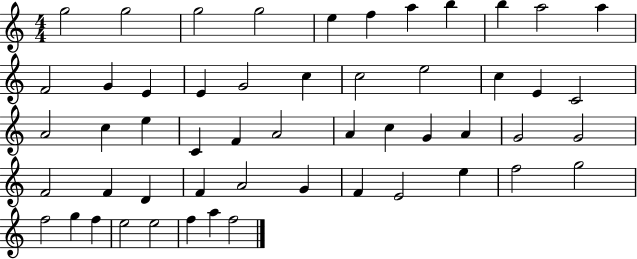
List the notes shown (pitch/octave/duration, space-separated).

G5/h G5/h G5/h G5/h E5/q F5/q A5/q B5/q B5/q A5/h A5/q F4/h G4/q E4/q E4/q G4/h C5/q C5/h E5/h C5/q E4/q C4/h A4/h C5/q E5/q C4/q F4/q A4/h A4/q C5/q G4/q A4/q G4/h G4/h F4/h F4/q D4/q F4/q A4/h G4/q F4/q E4/h E5/q F5/h G5/h F5/h G5/q F5/q E5/h E5/h F5/q A5/q F5/h